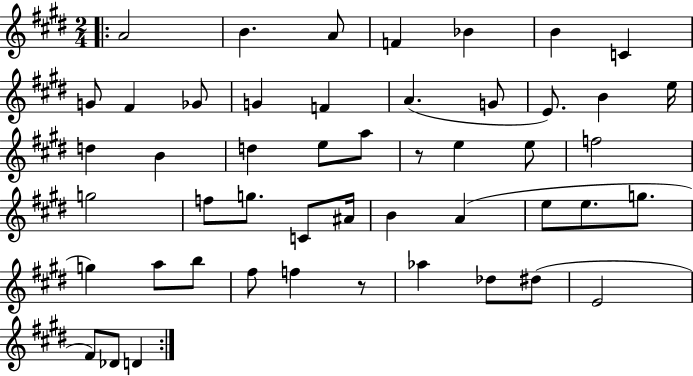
{
  \clef treble
  \numericTimeSignature
  \time 2/4
  \key e \major
  \repeat volta 2 { \bar ".|:" a'2 | b'4. a'8 | f'4 bes'4 | b'4 c'4 | \break g'8 fis'4 ges'8 | g'4 f'4 | a'4.( g'8 | e'8.) b'4 e''16 | \break d''4 b'4 | d''4 e''8 a''8 | r8 e''4 e''8 | f''2 | \break g''2 | f''8 g''8. c'8 ais'16 | b'4 a'4( | e''8 e''8. g''8. | \break g''4) a''8 b''8 | fis''8 f''4 r8 | aes''4 des''8 dis''8( | e'2 | \break fis'8) des'8 d'4 | }
}